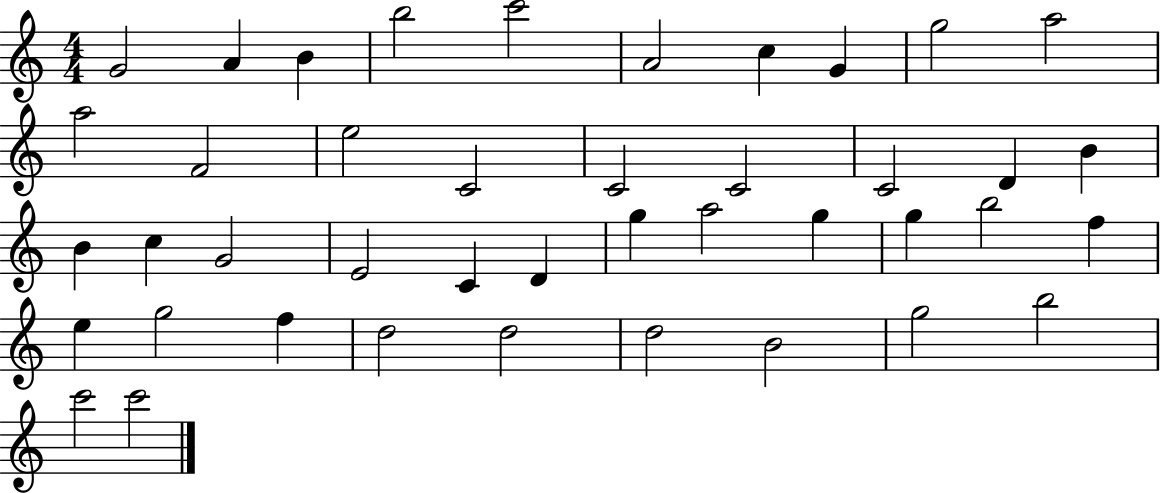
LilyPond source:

{
  \clef treble
  \numericTimeSignature
  \time 4/4
  \key c \major
  g'2 a'4 b'4 | b''2 c'''2 | a'2 c''4 g'4 | g''2 a''2 | \break a''2 f'2 | e''2 c'2 | c'2 c'2 | c'2 d'4 b'4 | \break b'4 c''4 g'2 | e'2 c'4 d'4 | g''4 a''2 g''4 | g''4 b''2 f''4 | \break e''4 g''2 f''4 | d''2 d''2 | d''2 b'2 | g''2 b''2 | \break c'''2 c'''2 | \bar "|."
}